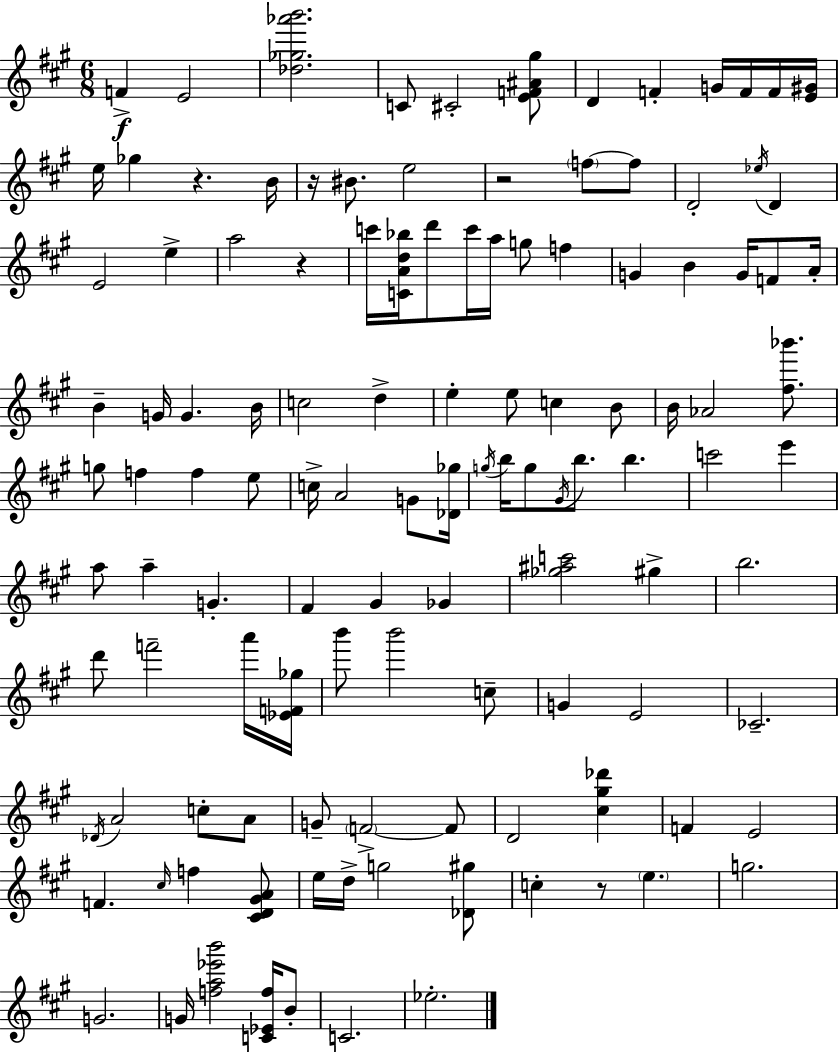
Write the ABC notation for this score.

X:1
T:
M:6/8
L:1/8
K:A
!f!!accent!=F2 E4 | [_d_g_a'b']6 | =C .^C4 [E=F^Ag] | D2 .=F2 =G/2 =F/2 =F/2 [E^G]/2 |
e/2 _g2 z3 B/2 | z/2 ^B3/2 e4 | z4 =f- =f | .D4 {/_e/2} D2 |
E4 !accent!e2 | a4 z2 | =c'/2 [=CAd_b]/2 d' =c'/2 a/2 =g =f2 | =G2 B2 =G/2 =F .A/2 |
!tenuto!B2 =G/2 =G3 B/2 | =c4 !accent!d2 | .e2 e =c2 B | B/2 _A4 [f_b']3/2 |
=g =f2 =f2 e | !accent!=c/2 A4 =G [_D_g]/2 | {/=g/2} b/2 =g {/^G/2} b3/2 b3 | =c'4 e'2 |
a !tenuto!a2 .=G3 | F2 G2 _G2 | [_g^a=c']4 !accent!^g2 | b6 |
d' !tenuto!=f'4 a'/2 [_E=F_g]/2 | b' b'4 !tenuto!=c | =G2 E4 | !tenuto!_C6 |
{/_D/2} A4 .=c A | !tenuto!=G !accent!=F4- =F | D4 [cg_d']2 | =F2 E4 |
=F3 {c/2} =f2 [CDGA] | e/2 !accent!d/2 =g4 [_D^g] | .=c2 z e3 | =g6 |
=G6 | =G/2 [=fa_e'b']4 [=C_E=f]/2 .B | =C6 | ._e6 |]